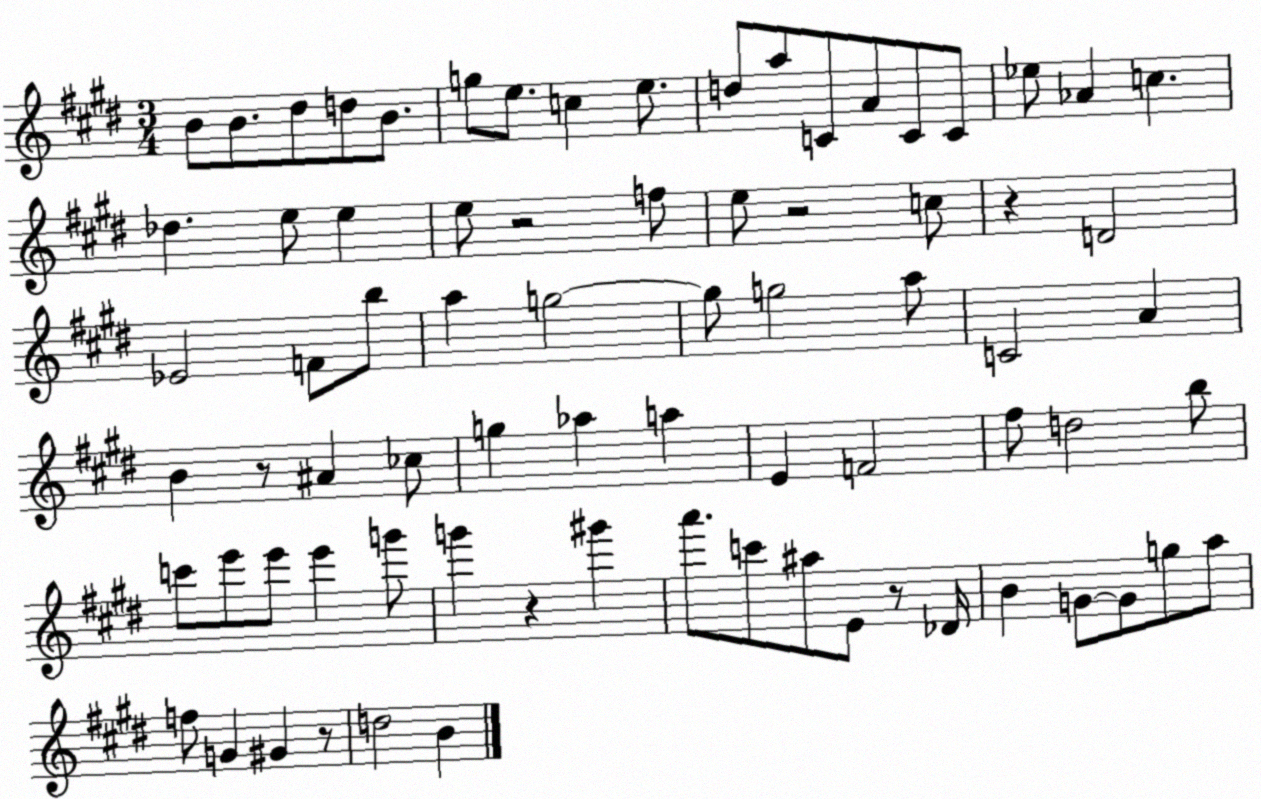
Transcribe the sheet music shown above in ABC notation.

X:1
T:
M:3/4
L:1/8
K:E
B B3/2 d =d B3/2 | =g e3/2 =c2 e3/2 | =d a =C A =C =C | _e _A2 =c3 |
_d3 e e2 | e z4 =f | e z4 =c | z2 =D4 |
_E4 =F b | a2 =g4- | =g =g4 a | =C4 A2 |
B2 z ^A2 _c | =g2 _a2 =a2 | E2 =F4 | f =d4 b |
=c' e' e' e'2 =g' | =g'2 z2 ^g'2 | a'3/2 =c' ^a E z _D/2 | B2 =G- =G =g a |
=f =G2 ^G2 z | =d4 B2 |]